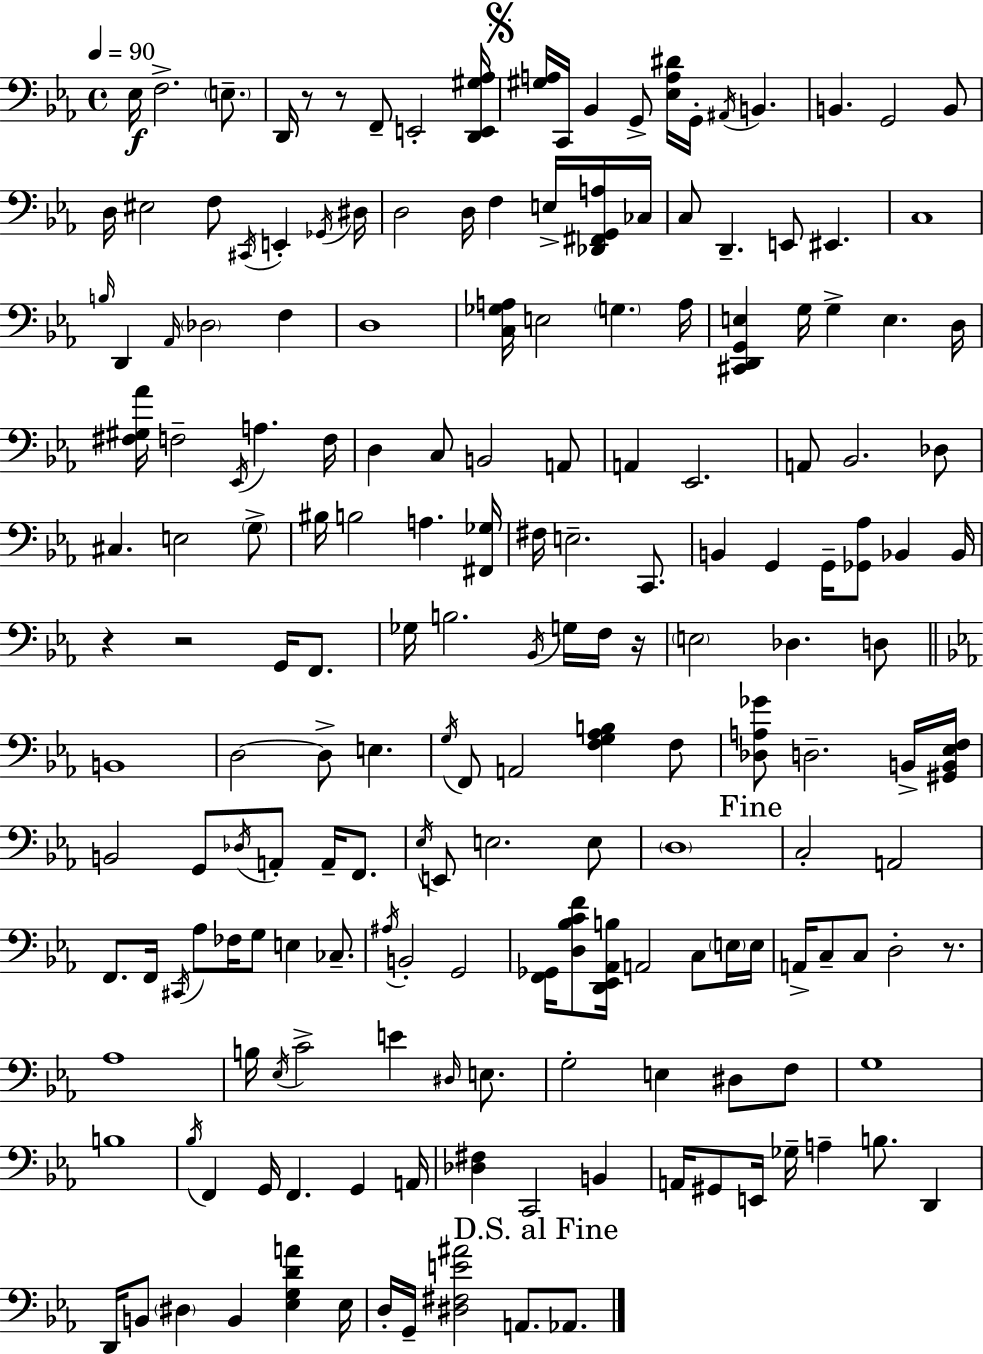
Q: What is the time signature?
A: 4/4